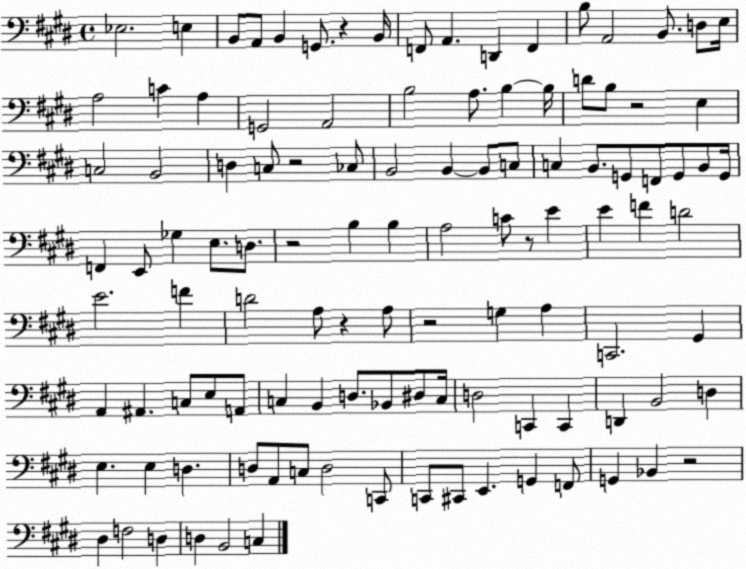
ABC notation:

X:1
T:
M:C
L:1/8
K:E clef=bass
_E,6 =E,2 | B,, A,, B,,2 =G,,3/2 z2 B,,/2 | =F,, A,,3 =D,,2 =F,,2 | B, A,,4 B,,3/2 =D, E,/2 |
A,4 =C2 A,2 | =G,,4 A,,4 | B,4 A,3/2 B,2- B,/2 | =D B, z4 E,2 |
=C,4 B,,4 | =D,2 =C, z4 _C, | B,,4 B,,2- B,, =C, | =C,2 B,,3/2 =G,, =F,, =G,, B,, =G,,/2 |
=F,,2 E,, _G,2 E,3/2 =D,3/2 | z4 B,2 B,2 | A,4 =C z E2 | E2 =F2 =D4 |
E6 =F2 | =D4 A, z2 A, | z4 =G,2 A,2 | =C,,6 G,,2 |
A,,2 ^A,,3 =C, E, =A,, | =C,2 B,,2 =D,3/2 _B,, ^D, =C,/2 | =D,4 =C,,2 =C,,2 | =D,,2 B,,4 =D,2 |
E,3 E,2 =D,3 | =D, A,, =C, =D,4 =C,, | =C,, ^C,, E,,3 =G,,2 =F,, | =G,,2 _B,,2 z4 |
D,2 =F,4 =D,2 | =D,2 B,,4 =C,2 |]